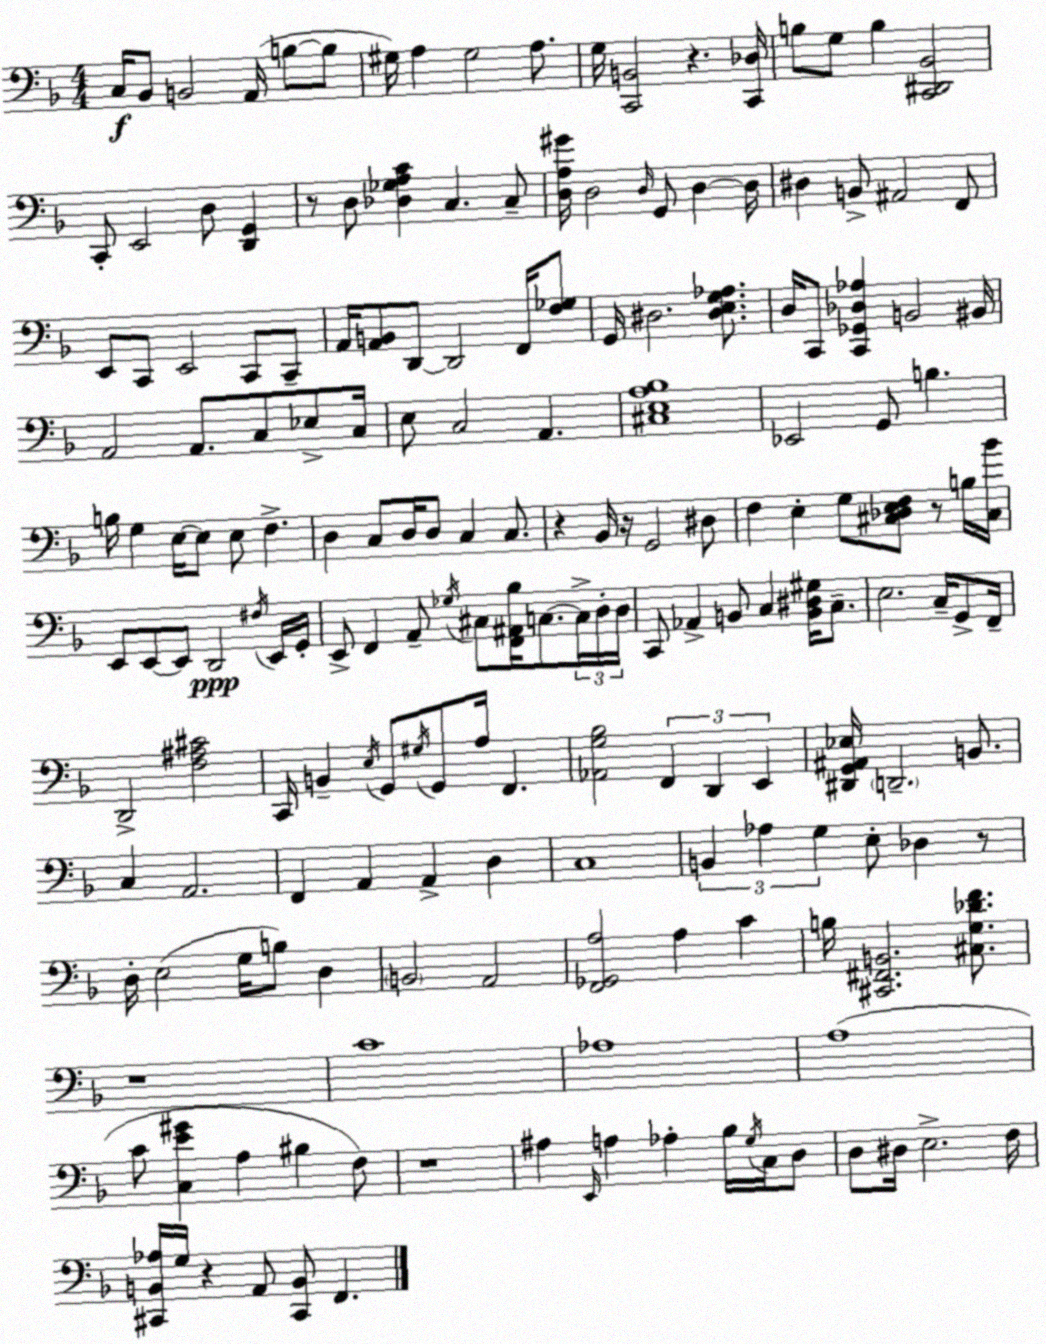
X:1
T:
M:4/4
L:1/8
K:Dm clef=bass
!f!C,/2 B,, =B,,4 (A,,/2 =B,- =B, | ^G,/2) A,2 ^G,4 A,3/2 | G,/2 [C,,=B,,]4 z3 [C,,_D,]/2 | =B, G, =B,2 [C,,^D,,_B,,]4 |
.C,, E,,4 D, [D,,G,,]2 | z D, [_D,_G,A,C]2 C,3 !tenuto!C, | [D,A,^G]/2 D,4 {D,/2} =G,, D,2- D,/2 | ^D,2 !accent!=B,, ^A,,4 F,, |
E,, C,, E,,4 C,, !tenuto!C,, | A,,/2 [A,,=B,,] D,,- D,,4 F,,/2 [F,_G,] | G,,/2 ^D,6 [^D,E,G,_A,]3/2 | D,/2 C,, [C,,_G,,_D,_A,]2 =B,,4 ^B,,/2 |
A,,4 A,,3/2 C, !accent!_E, C,/2 | E, C,4 A,,3 | [^C,E,A,B,]8 | _E,,4 G,, =B,3 |
=B,/2 G,2 E,/2- E, E, !accent!F,3 | D,2 C, D,/2 D, C,2 C,3/2 | z2 B,,/2 z/2 G,,4 ^D, | F,2 .E,2 G, [^C,_D,E,F,] z =B,/2 [^C,_B]/2 |
E,, E,,- E,, !ppp!D,,4 {/^F,/2} E,,/2 .G,,/2 | !accent!E,, F,,2 !tenuto!A,, {/_G,/2} ^C, [F,,^A,,B,]/2 =C,3/2- (3!accent!=C,/2 .D,/2 D,/2 | C,, !accent!_A,,2 =B,, C,2 [=B,,^D,^G,]/2 !tenuto!C,3/2 | E,6 !tenuto!C,/2 !accent!G,, !tenuto!F,,/2 |
!accent!D,,4 [F,^A,^C]4 | C,,/2 !tenuto!=B,,2 {/E,/2} G,, {/^G,/2} =G,, A,/2 F,,3 | [_A,,G,B,]4 (3F,,2 D,,2 E,,2 | [^D,,G,,^A,,_E,]/2 !tenuto!=D,,6 =B,,3/2 |
C,2 A,,6 | F,,2 A,,2 !accent!A,,2 D,2 | C,8 | (3=B,,2 _A,2 G,2 .E, _D,2 z |
.D,/2 (E,4 G,/2 =B,) D,2 | =B,,4 A,,4 | [F,,_G,,A,]4 A,2 C2 | =B,/2 [^C,,^F,,=B,,]6 [^C,G,_D=F]3/2 |
z8 | C8 | _A,8 | (A,8 |
C [C,E^G]2 A,2 ^B,2 F,) | z8 | ^A,2 {E,,/2} =A,2 ._A,2 B,/2 {/G,/2} C,/2 D, | D, ^D,/2 !accent!E,6 F,/2 |
[^C,,=B,,_A,]/2 G,/2 z2 =A,, [^C,,=B,,] F,,3 |]